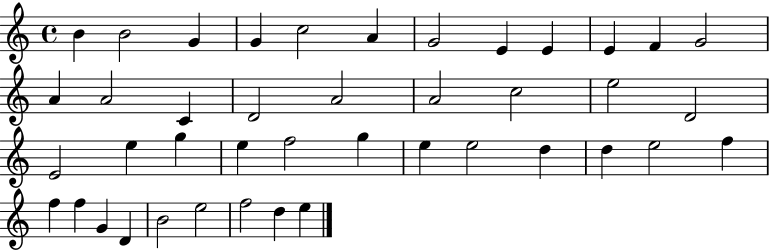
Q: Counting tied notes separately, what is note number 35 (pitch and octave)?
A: F5